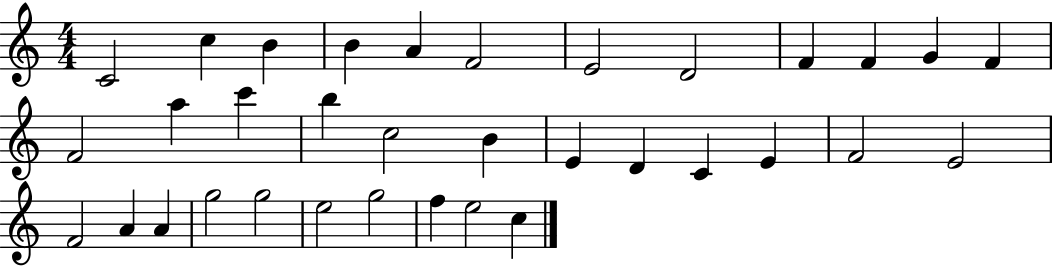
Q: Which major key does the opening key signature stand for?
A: C major